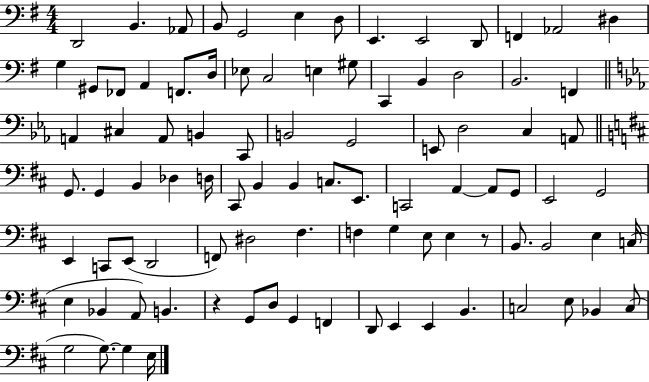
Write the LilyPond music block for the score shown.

{
  \clef bass
  \numericTimeSignature
  \time 4/4
  \key g \major
  d,2 b,4. aes,8 | b,8 g,2 e4 d8 | e,4. e,2 d,8 | f,4 aes,2 dis4 | \break g4 gis,8 fes,8 a,4 f,8. d16 | ees8 c2 e4 gis8 | c,4 b,4 d2 | b,2. f,4 | \break \bar "||" \break \key ees \major a,4 cis4 a,8 b,4 c,8 | b,2 g,2 | e,8 d2 c4 a,8 | \bar "||" \break \key b \minor g,8. g,4 b,4 des4 d16 | cis,8 b,4 b,4 c8. e,8. | c,2 a,4~ a,8 g,8 | e,2 g,2 | \break e,4 c,8 e,8( d,2 | f,8) dis2 fis4. | f4 g4 e8 e4 r8 | b,8. b,2 e4 c16( | \break e4 bes,4 a,8) b,4. | r4 g,8 d8 g,4 f,4 | d,8 e,4 e,4 b,4. | c2 e8 bes,4 c8( | \break g2 g8.~) g4 e16 | \bar "|."
}